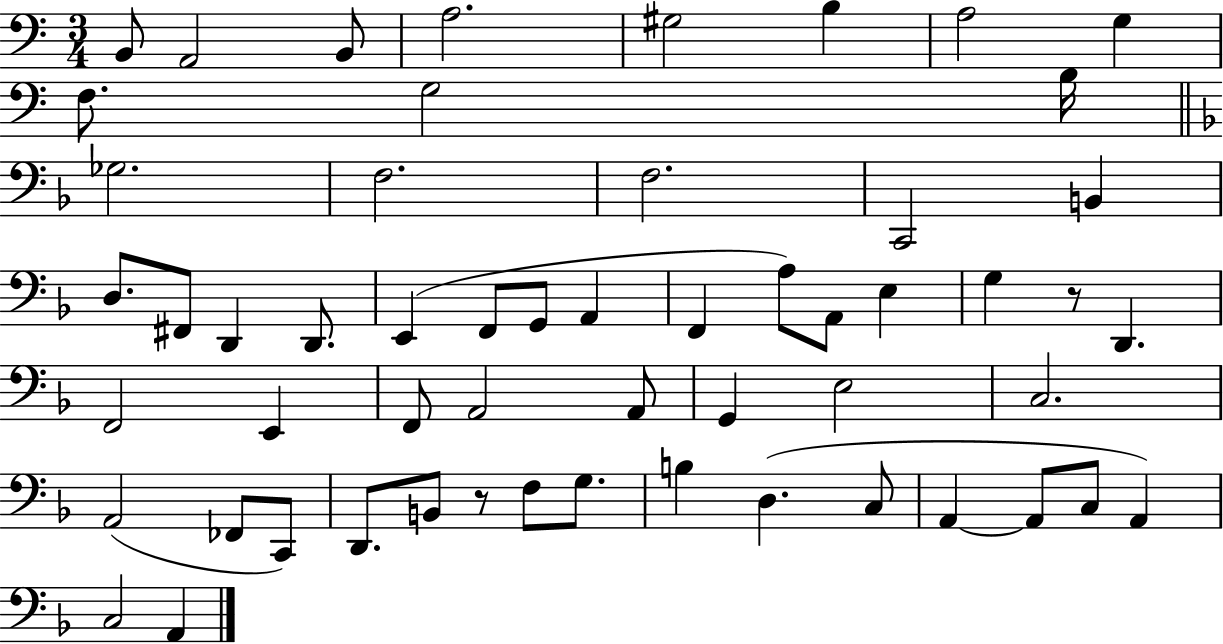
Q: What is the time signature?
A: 3/4